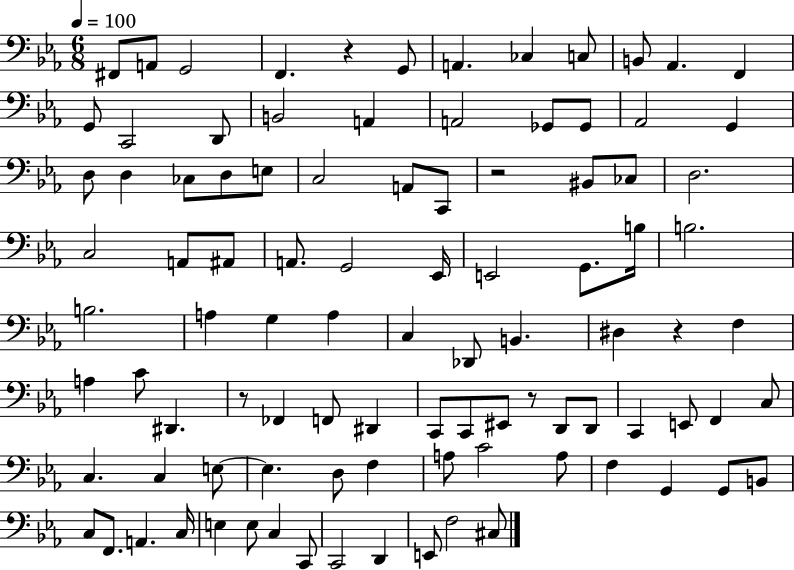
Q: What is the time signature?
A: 6/8